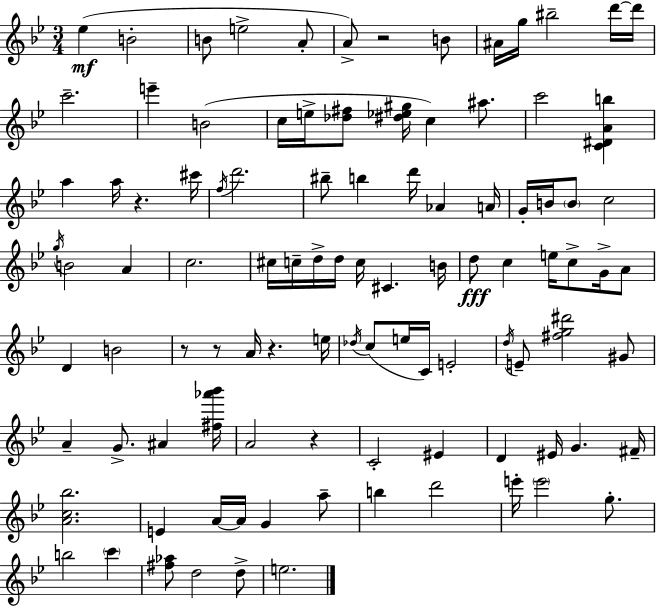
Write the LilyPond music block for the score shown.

{
  \clef treble
  \numericTimeSignature
  \time 3/4
  \key bes \major
  ees''4(\mf b'2-. | b'8 e''2-> a'8-. | a'8->) r2 b'8 | ais'16 g''16 bis''2-- d'''16~ d'''16 | \break c'''2.-- | e'''4-- b'2( | c''16 e''16-> <des'' fis''>8 <dis'' ees'' gis''>16 c''4) ais''8. | c'''2 <c' dis' a' b''>4 | \break a''4 a''16 r4. cis'''16 | \acciaccatura { f''16 } d'''2. | bis''8-- b''4 d'''16 aes'4 a'16 | g'16-. b'16 \parenthesize b'8 c''2 | \break \acciaccatura { g''16 } b'2 a'4 | c''2. | cis''16 c''16-- d''16-> d''16 c''16 cis'4. b'16 | d''8\fff c''4 e''16 c''8-> g'16-> a'8 | \break d'4 b'2 | r8 r8 a'16 r4. e''16 | \acciaccatura { des''16 }( c''8 e''16 c'16) e'2-. | \acciaccatura { d''16 } e'8-- <fis'' g'' dis'''>2 gis'8 | \break a'4-- g'8.-> ais'4 <fis'' aes''' bes'''>16 | a'2 r4 | c'2-. eis'4 | d'4 eis'16 g'4. fis'16-- | \break <a' c'' bes''>2. | e'4 a'16~ a'16 g'4 a''8-- | b''4 d'''2 | e'''16-. \parenthesize e'''2 g''8.-. | \break b''2 \parenthesize c'''4 | <fis'' aes''>8 d''2 d''8-> | e''2. | \bar "|."
}